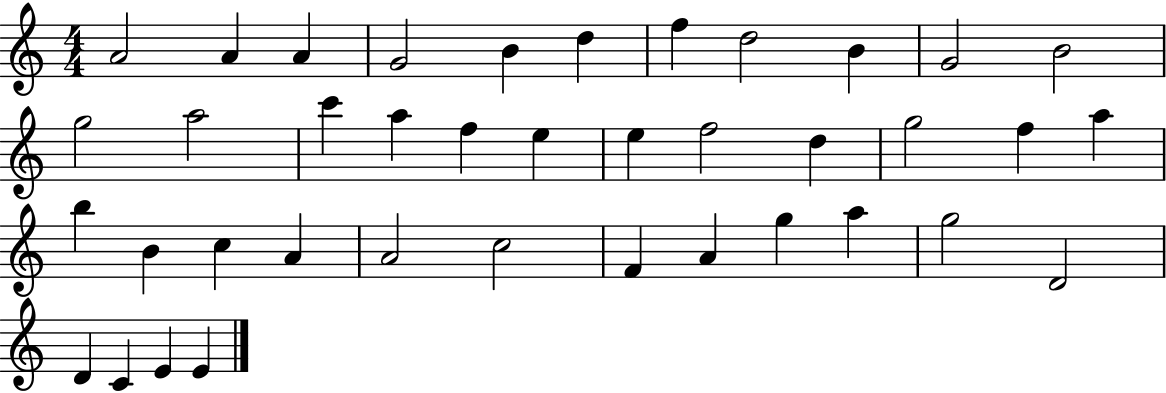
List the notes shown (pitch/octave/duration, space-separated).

A4/h A4/q A4/q G4/h B4/q D5/q F5/q D5/h B4/q G4/h B4/h G5/h A5/h C6/q A5/q F5/q E5/q E5/q F5/h D5/q G5/h F5/q A5/q B5/q B4/q C5/q A4/q A4/h C5/h F4/q A4/q G5/q A5/q G5/h D4/h D4/q C4/q E4/q E4/q